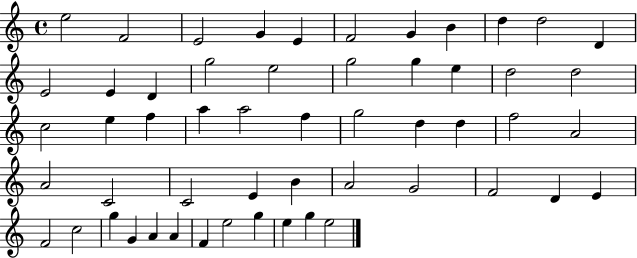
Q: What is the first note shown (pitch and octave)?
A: E5